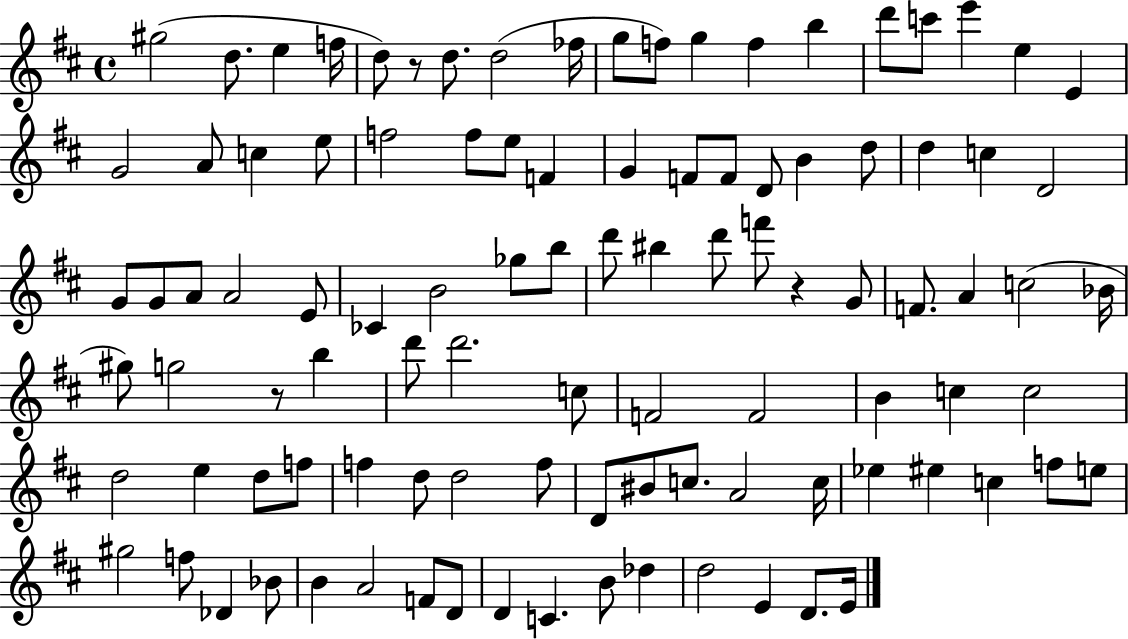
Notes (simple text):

G#5/h D5/e. E5/q F5/s D5/e R/e D5/e. D5/h Fb5/s G5/e F5/e G5/q F5/q B5/q D6/e C6/e E6/q E5/q E4/q G4/h A4/e C5/q E5/e F5/h F5/e E5/e F4/q G4/q F4/e F4/e D4/e B4/q D5/e D5/q C5/q D4/h G4/e G4/e A4/e A4/h E4/e Cb4/q B4/h Gb5/e B5/e D6/e B#5/q D6/e F6/e R/q G4/e F4/e. A4/q C5/h Bb4/s G#5/e G5/h R/e B5/q D6/e D6/h. C5/e F4/h F4/h B4/q C5/q C5/h D5/h E5/q D5/e F5/e F5/q D5/e D5/h F5/e D4/e B#4/e C5/e. A4/h C5/s Eb5/q E#5/q C5/q F5/e E5/e G#5/h F5/e Db4/q Bb4/e B4/q A4/h F4/e D4/e D4/q C4/q. B4/e Db5/q D5/h E4/q D4/e. E4/s